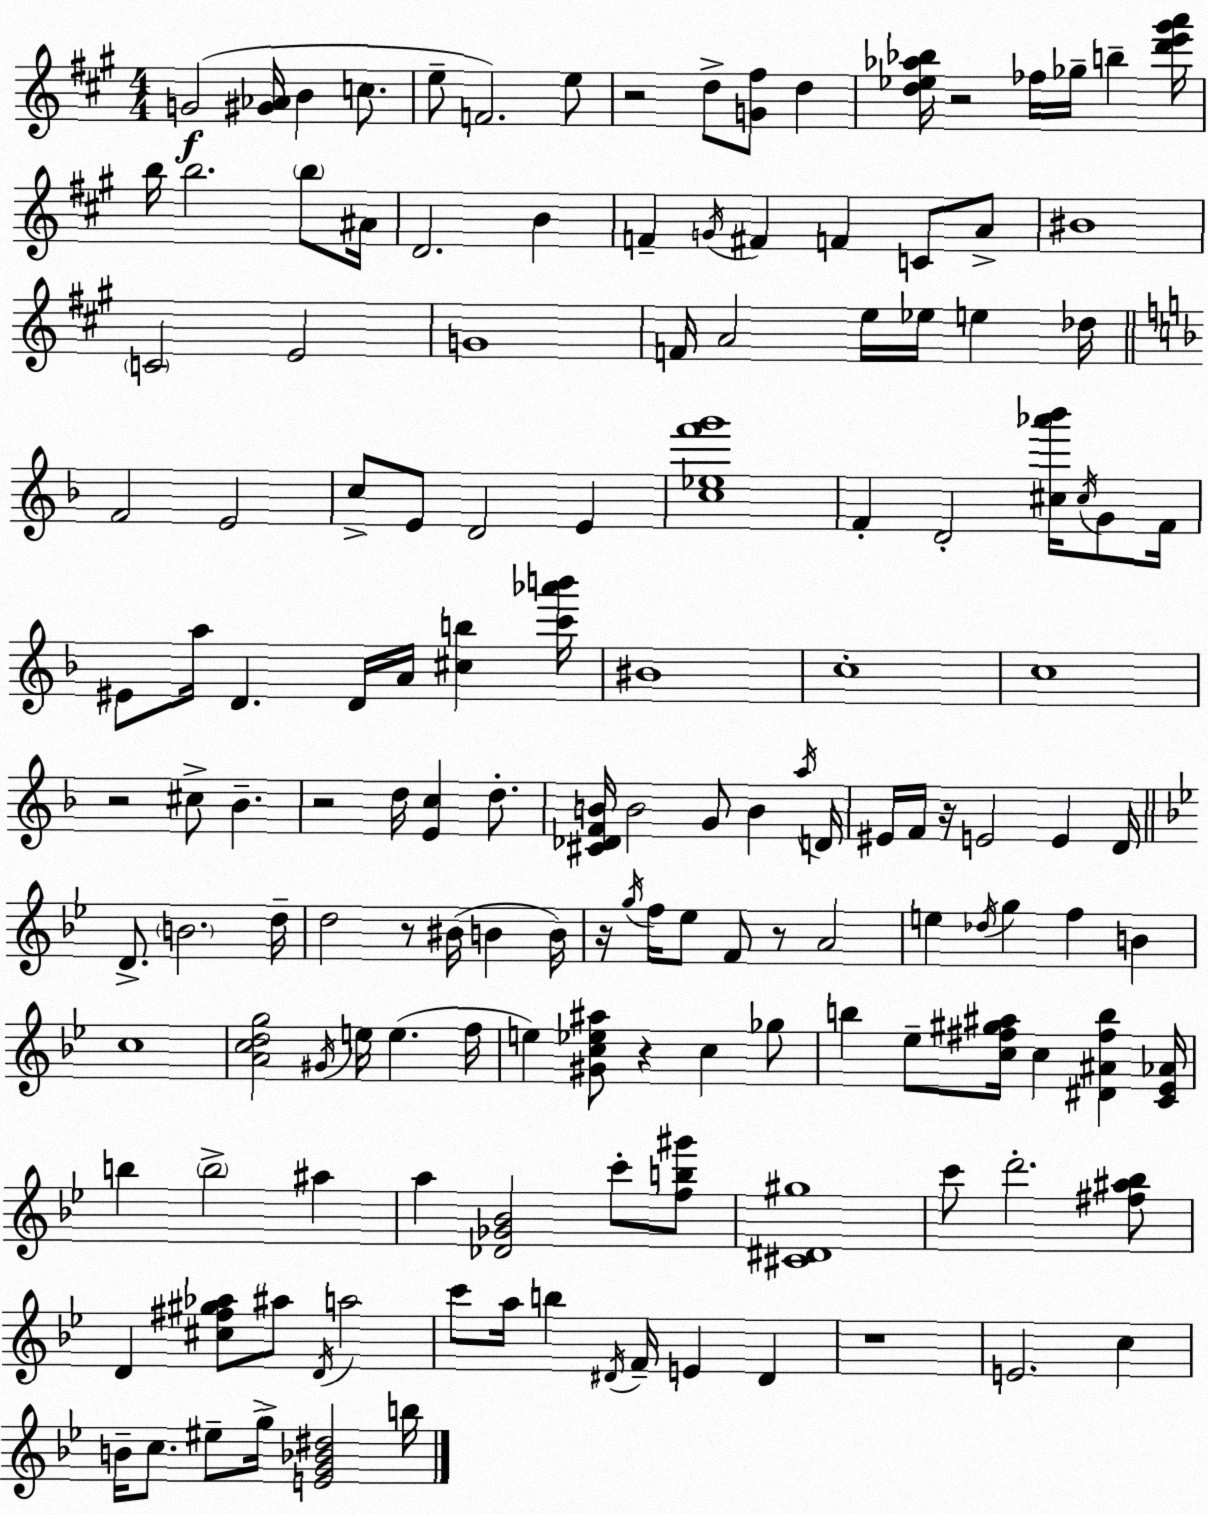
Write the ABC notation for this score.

X:1
T:
M:4/4
L:1/8
K:A
(!f!=G4 [^G_A]/2 B2 =c3/2 | !tenuto!e =F6) e | z4 !accent!d [=Gf] d2 | [d_e_a_b]/2 z4 _f/2 !tenuto!_g/2 !tenuto!=b2 [d'=e'^g'=a']/2 |
b/2 b6 b ^A/2 | D6 B2 | !tenuto!=F2 {/=G/2} ^F2 =F2 =C !accent!A | ^B8 |
=C4 E4 | =G8 | =F/2 A4 e/2 _e/2 =e2 _d/2 ||
K:F
F4 E4 | !accent!c E D4 E2 | [c_ef'g']8 | .F2 .D4 [^c_a'b']/2 {/^c/2} G F/2 |
^E a/2 D3 D/2 A/2 [^c=b]2 [=c'_a'=b']/2 | ^B8 | .c8 | c8 |
z4 !accent!^c !tenuto!B3 | z4 d/2 [Ec]2 .d3/2 | [^C_DF=B]/2 =B4 G =B2 {/a/2} =D/2 | ^E/2 F/2 z/2 =E4 =E2 D/2 ||
K:Gm
!accent!D3/2 =B6 !tenuto!d/2 | d4 z (^B/2 =B2 =B/2) | z/2 {/g/2} f/2 e F z A4 | =e2 {/_d/2} g2 f2 =B2 |
c8 | [Acdg]4 {/^G/2} =e/2 (=e3 f/2 | =e2) [^Gc_e^a] z2 c2 _g | =b2 !tenuto!e [c^f^g^a]/2 c2 [^D^A^f=b]2 [CE_A]/2 |
=b2 !accent!=b4 ^a2 | a2 [_D_GB]4 .c' [f=b^g'] | [^C^D^g]8 | c' .d'6 [^f^ab] |
D2 [^c^f^g_a] ^a {/D/2} =a4 | c' a/2 =b2 {/^D/2} !tenuto!F/2 =E2 ^D2 | z8 | =E6 c2 |
!tenuto!=B/2 c3/2 !tenuto!^e !accent!g/2 [=EG_B^d]4 =b/2 |]